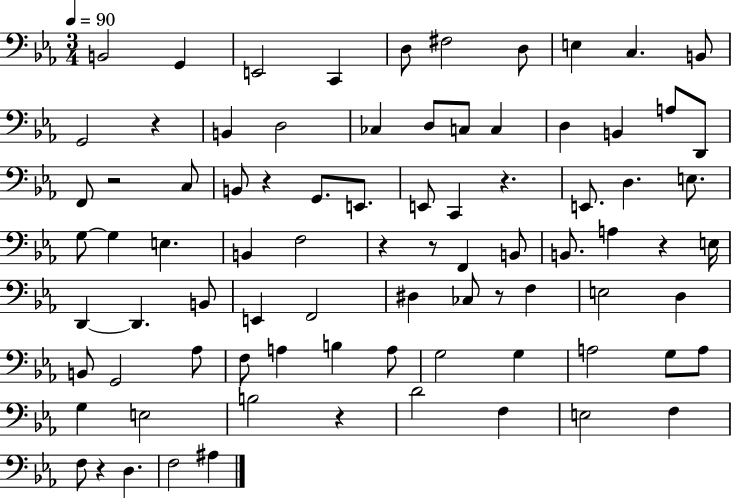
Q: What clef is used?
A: bass